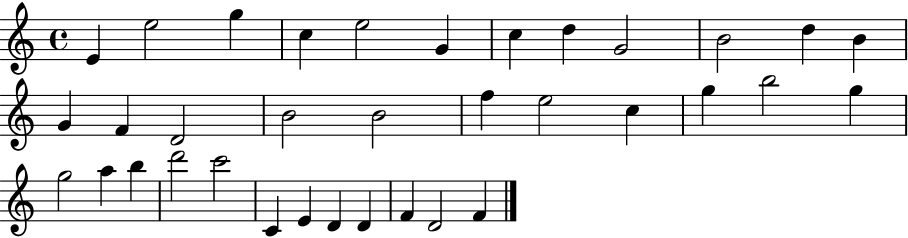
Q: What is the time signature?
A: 4/4